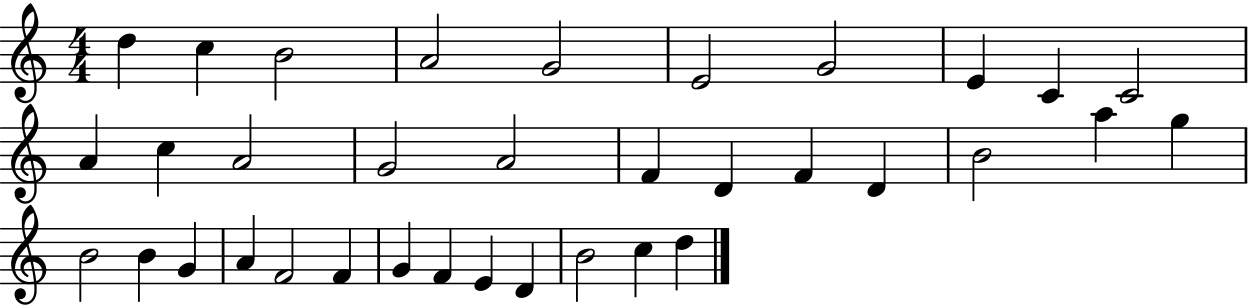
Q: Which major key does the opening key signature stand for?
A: C major